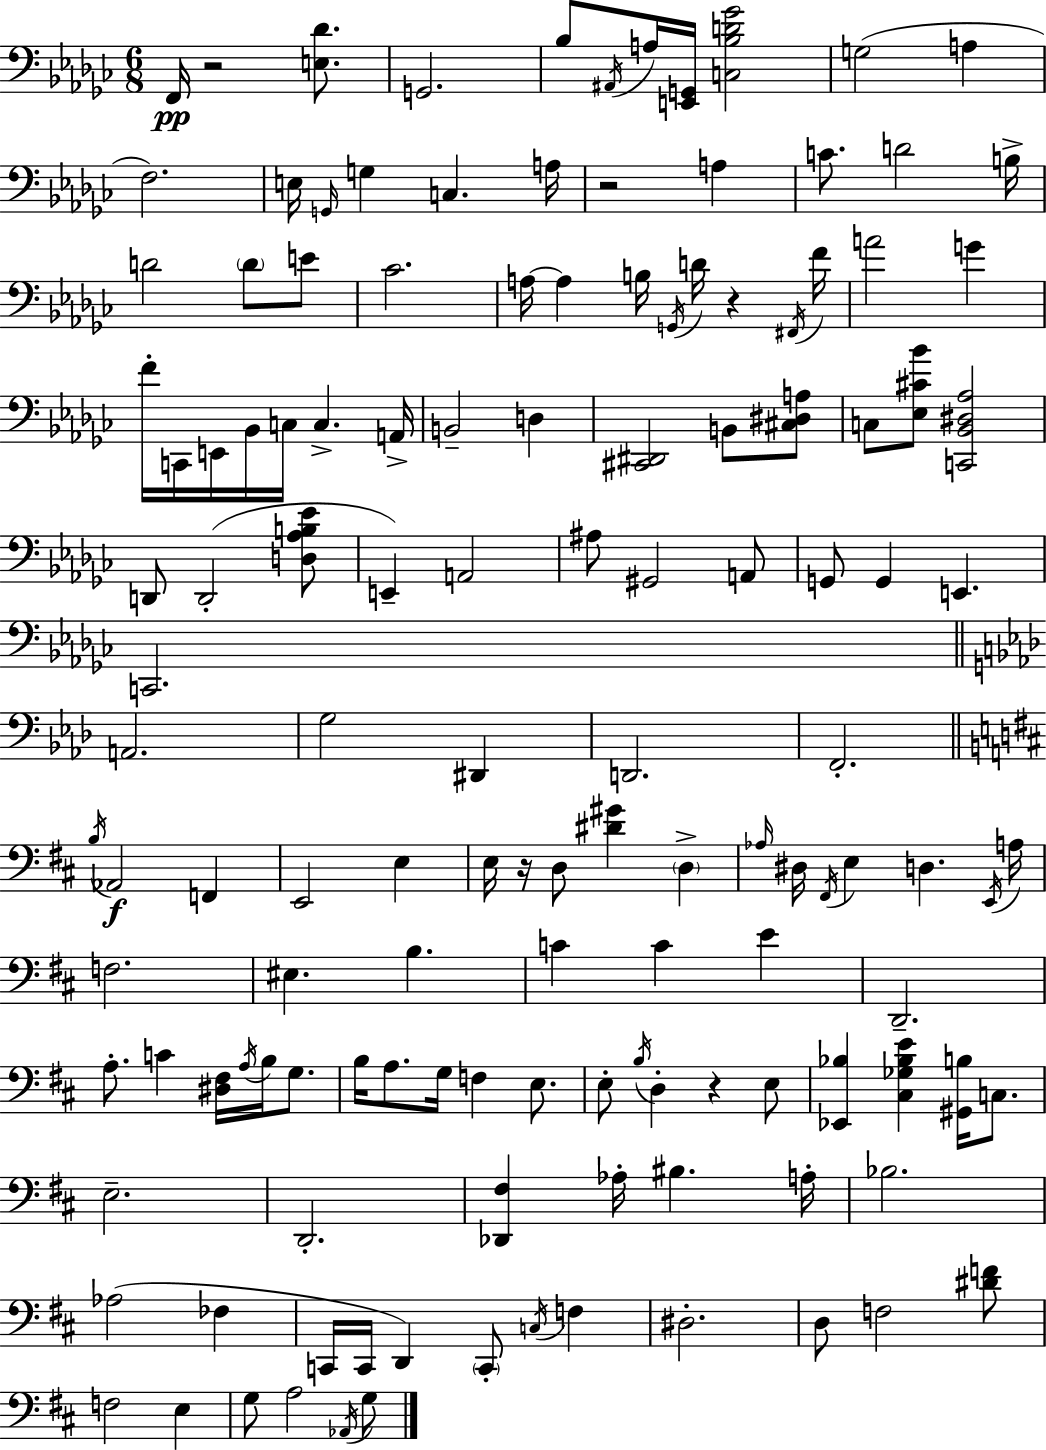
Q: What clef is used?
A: bass